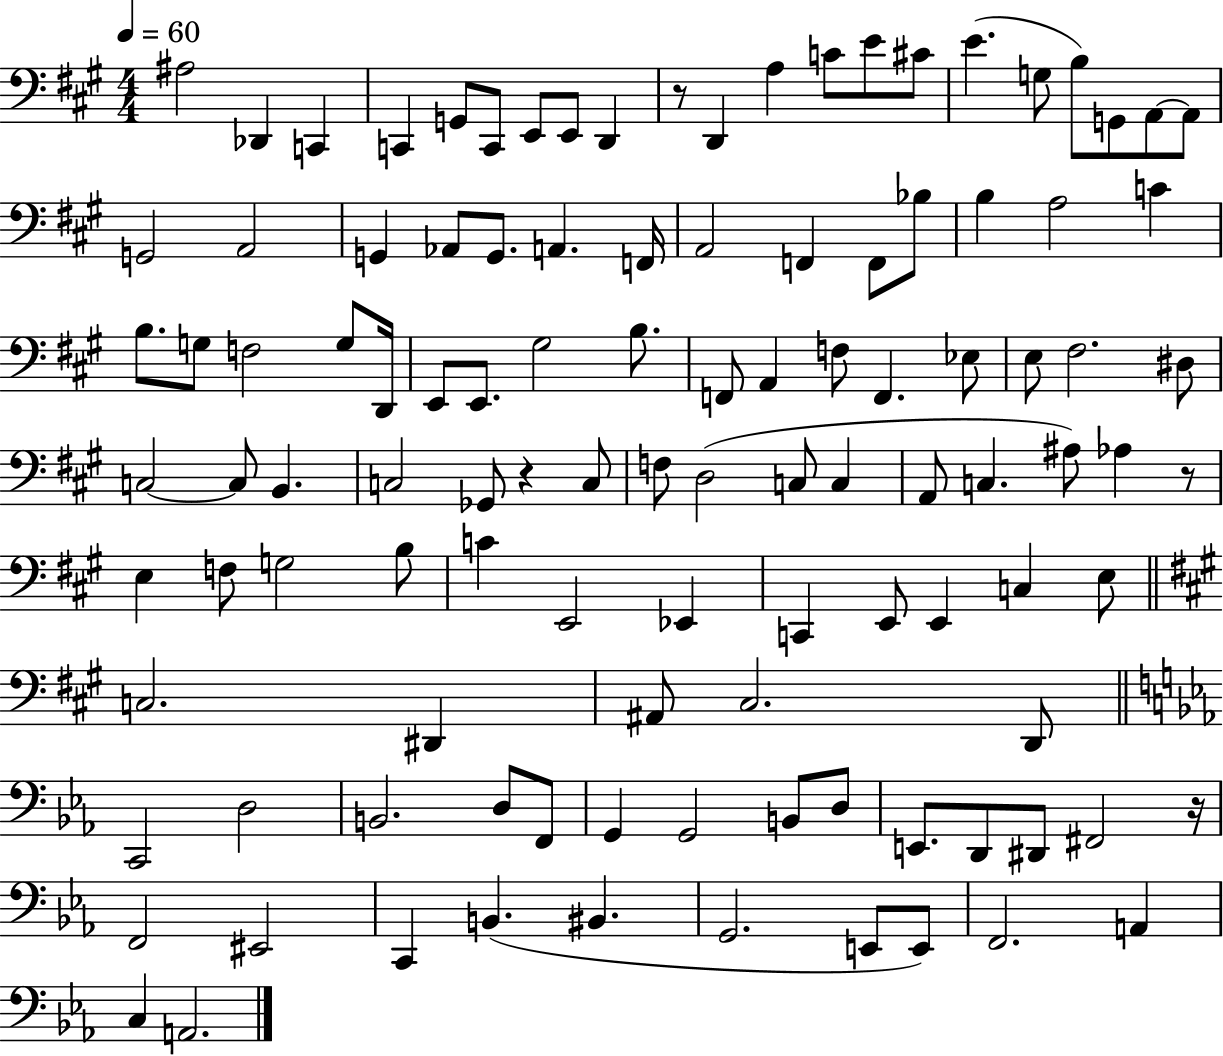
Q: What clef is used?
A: bass